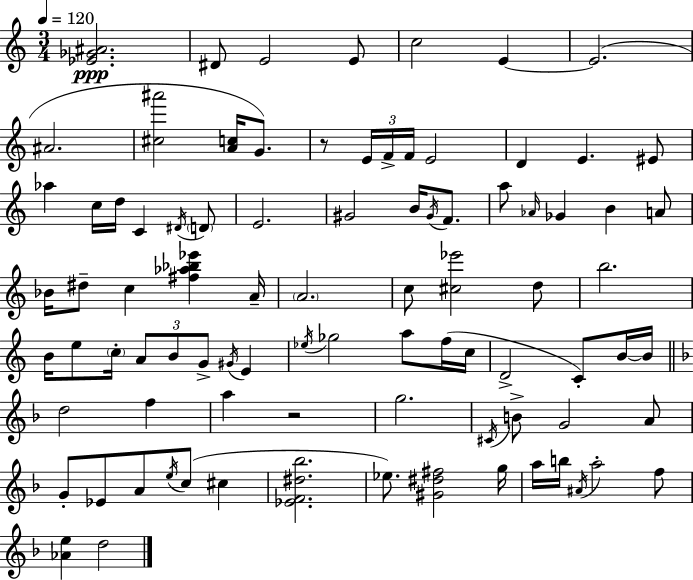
[Eb4,Gb4,A#4]/h. D#4/e E4/h E4/e C5/h E4/q E4/h. A#4/h. [C#5,A#6]/h [A4,C5]/s G4/e. R/e 3(E4/s F4/s F4/s) E4/h D4/q E4/q. E#4/e Ab5/q C5/s D5/s C4/q {D#4/s} D4/e E4/h. G#4/h B4/s {G#4/s} F4/e. A5/e {Ab4/s} Gb4/q B4/q A4/e Bb4/s D#5/e C5/q [F#5,Ab5,Bb5,Eb6]/q A4/s A4/h. C5/e [C#5,Eb6]/h D5/e B5/h. B4/s E5/e C5/s 3(A4/e B4/e G4/e) {G#4/s} E4/q {Eb5/s} Gb5/h A5/e F5/s C5/s D4/h C4/e B4/s B4/s D5/h F5/q A5/q R/h G5/h. {C#4/s} B4/e G4/h A4/e G4/e Eb4/e A4/e {E5/s} C5/e C#5/q [Eb4,F4,D#5,Bb5]/h. Eb5/e. [G#4,D#5,F#5]/h G5/s A5/s B5/s {A#4/s} A5/h F5/e [Ab4,E5]/q D5/h